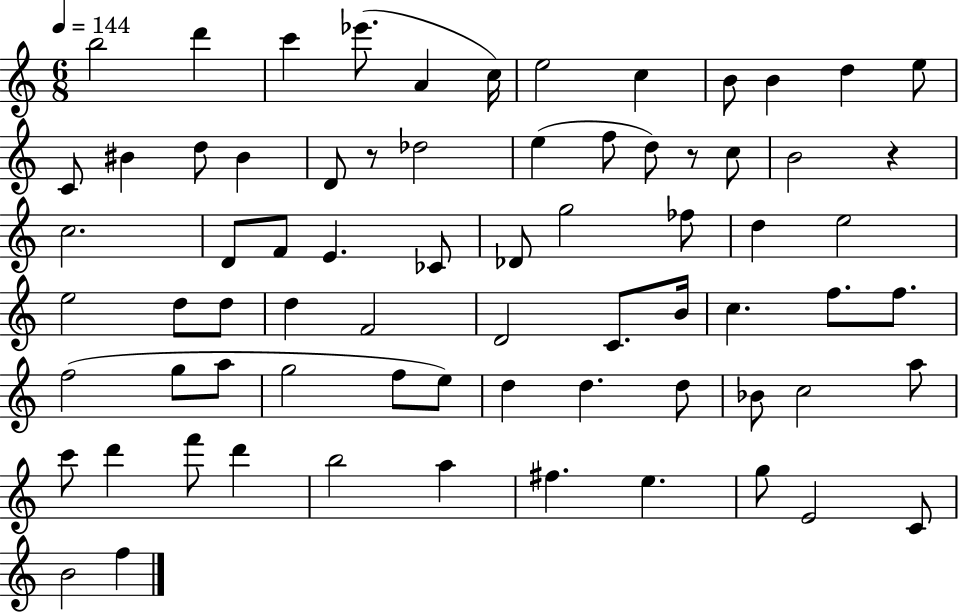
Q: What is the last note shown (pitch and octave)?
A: F5